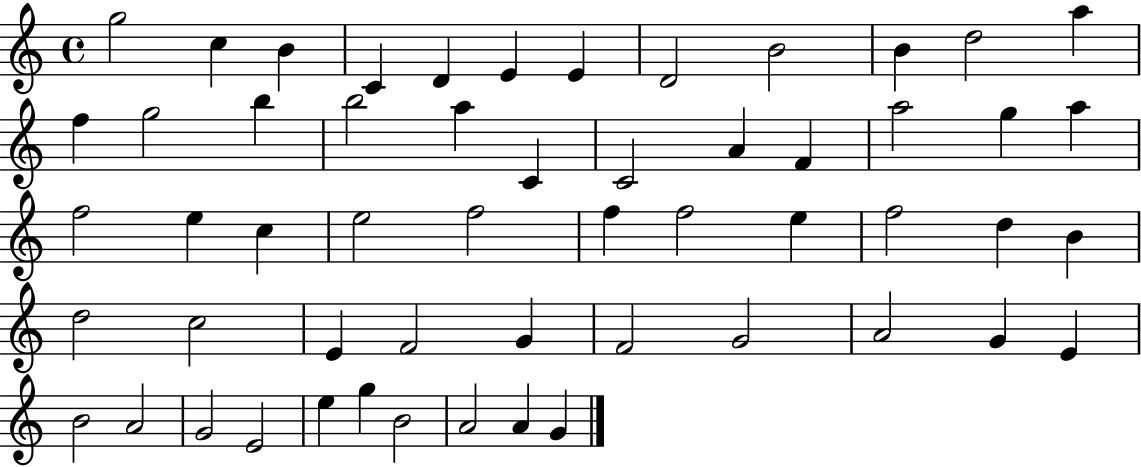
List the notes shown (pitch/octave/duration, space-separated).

G5/h C5/q B4/q C4/q D4/q E4/q E4/q D4/h B4/h B4/q D5/h A5/q F5/q G5/h B5/q B5/h A5/q C4/q C4/h A4/q F4/q A5/h G5/q A5/q F5/h E5/q C5/q E5/h F5/h F5/q F5/h E5/q F5/h D5/q B4/q D5/h C5/h E4/q F4/h G4/q F4/h G4/h A4/h G4/q E4/q B4/h A4/h G4/h E4/h E5/q G5/q B4/h A4/h A4/q G4/q